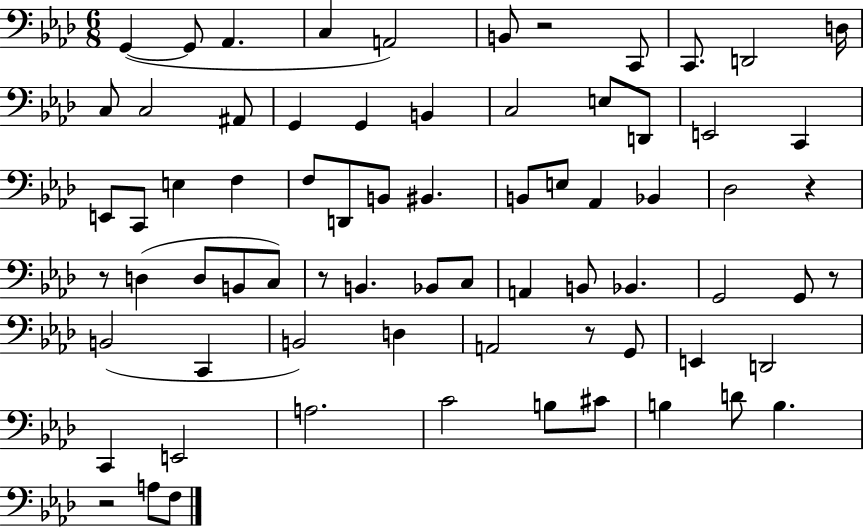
G2/q G2/e Ab2/q. C3/q A2/h B2/e R/h C2/e C2/e. D2/h D3/s C3/e C3/h A#2/e G2/q G2/q B2/q C3/h E3/e D2/e E2/h C2/q E2/e C2/e E3/q F3/q F3/e D2/e B2/e B#2/q. B2/e E3/e Ab2/q Bb2/q Db3/h R/q R/e D3/q D3/e B2/e C3/e R/e B2/q. Bb2/e C3/e A2/q B2/e Bb2/q. G2/h G2/e R/e B2/h C2/q B2/h D3/q A2/h R/e G2/e E2/q D2/h C2/q E2/h A3/h. C4/h B3/e C#4/e B3/q D4/e B3/q. R/h A3/e F3/e